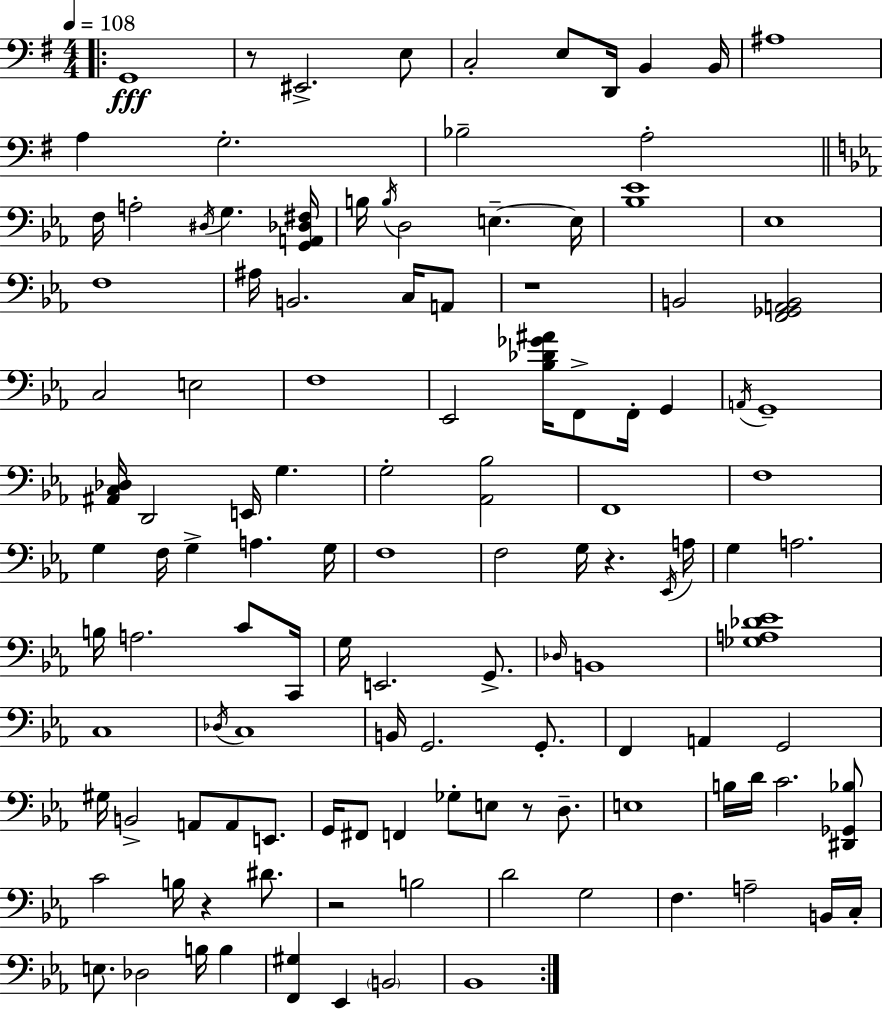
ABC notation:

X:1
T:
M:4/4
L:1/8
Q:1/4=108
K:Em clef=bass
|: !fff!G,,8 | z !accent!^E,,6 =E, | .C,4 E, D,,/2 B,,2 B,,/2 | ^A,8 |
A,2 .G,6 | !tenuto!_B,4 .A,4 ||
K:Eb clef=bass
F,/2 .=A,4 {/^D,/2} G,3 [G,,=A,,_D,^F,]/2 | =B,/2 {/=B,/2} D,4 !tenuto!=E,3- =E,/2 | [B,E]8 | E,8 |
F,8 | ^A,/2 =B,,6 C,/2 =A,, | z8 | =B,,4 [F,,_G,,=A,,=B,,]4 |
C,4 =E,4 | F,8 | E,,4 [B,_D_G^A]/2 !accent!F,, .F,,/2 =G,,2 | {/=A,,/2} !tenuto!G,,8 |
[^A,,C,_D,]/2 =D,,4 =E,,/2 G,3 | .G,4 [A,,B,]4 | F,,8 | F,8 |
G,2 F,/2 !accent!G,2 =A,3 G,/2 | F,8 | F,4 G,/2 z3 {/E,,/2} =A,/2 | G,2 =A,6 |
=B,/2 =A,6 C C,,/2 | G,/2 =E,,6 !accent!G,,3/2 | {_D,/2} =B,,8 | [_G,=A,_DE]8 |
C,8 | {/_D,/2} C,8 | =B,,/2 G,,6 .G,,3/2 | F,,2 =A,,2 G,,4 |
^G,/2 !accent!=B,,4 =A,, =A,, =E,,3/2 | G,,/2 ^F,, =F,,2 ._G, =E, z !tenuto!D,3/2 | =E,8 | =B,/2 D/2 C6 [^D,,_G,,_B,] |
C4 =B,/2 z2 ^D3/2 | z4 =B,4 | D4 G,4 | F,3 !tenuto!=A,4 =B,,/2 .C,/2 |
=E,3/2 _D,4 =B,/2 =B,2 | [F,,^G,]2 E,,2 =B,,4 | B,,8 :|